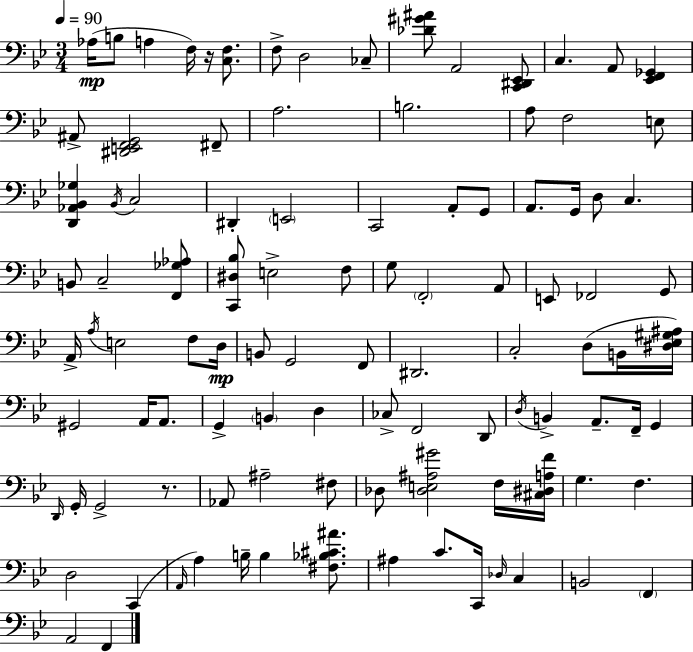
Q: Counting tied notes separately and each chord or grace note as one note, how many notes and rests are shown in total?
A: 103